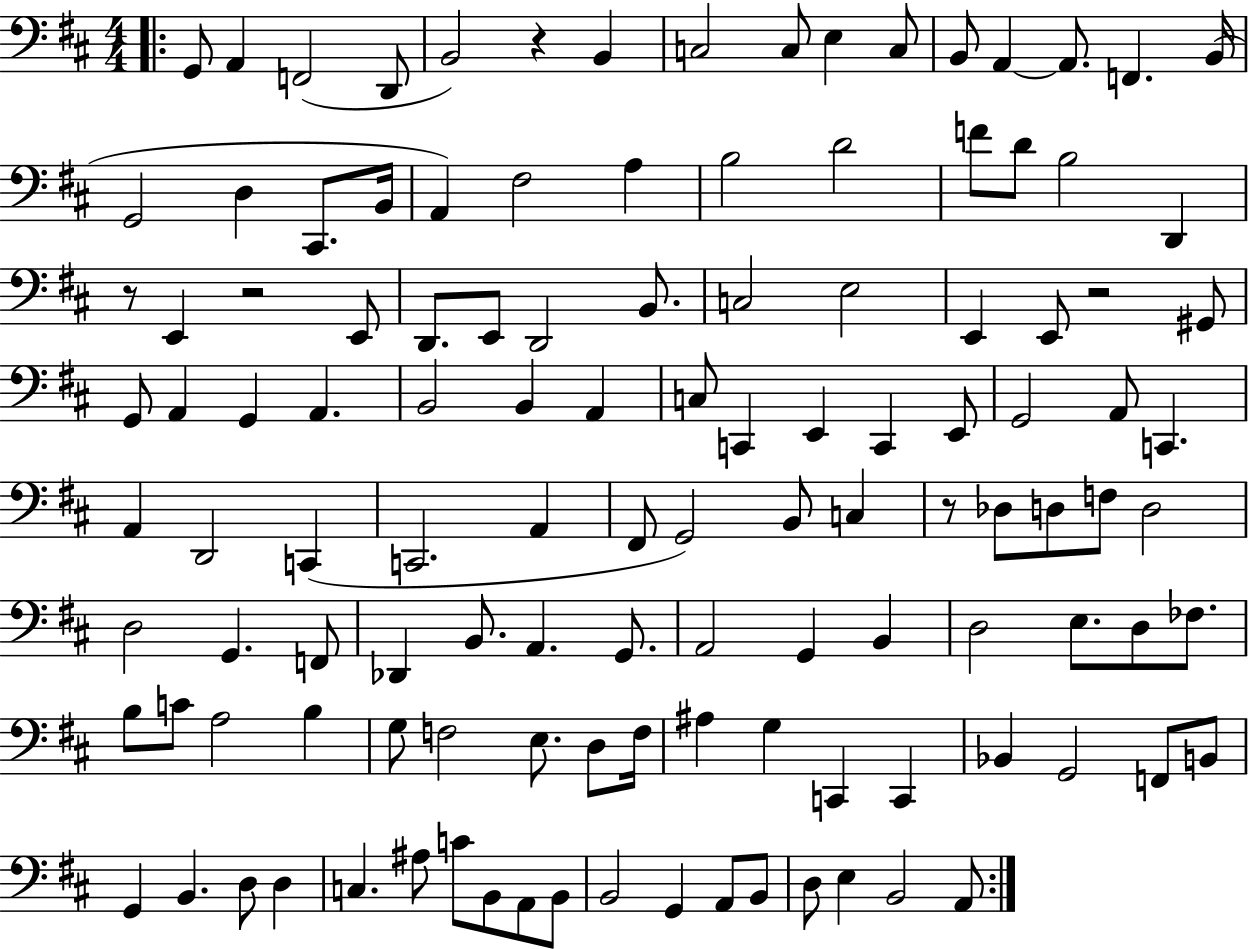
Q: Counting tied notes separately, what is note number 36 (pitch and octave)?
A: E3